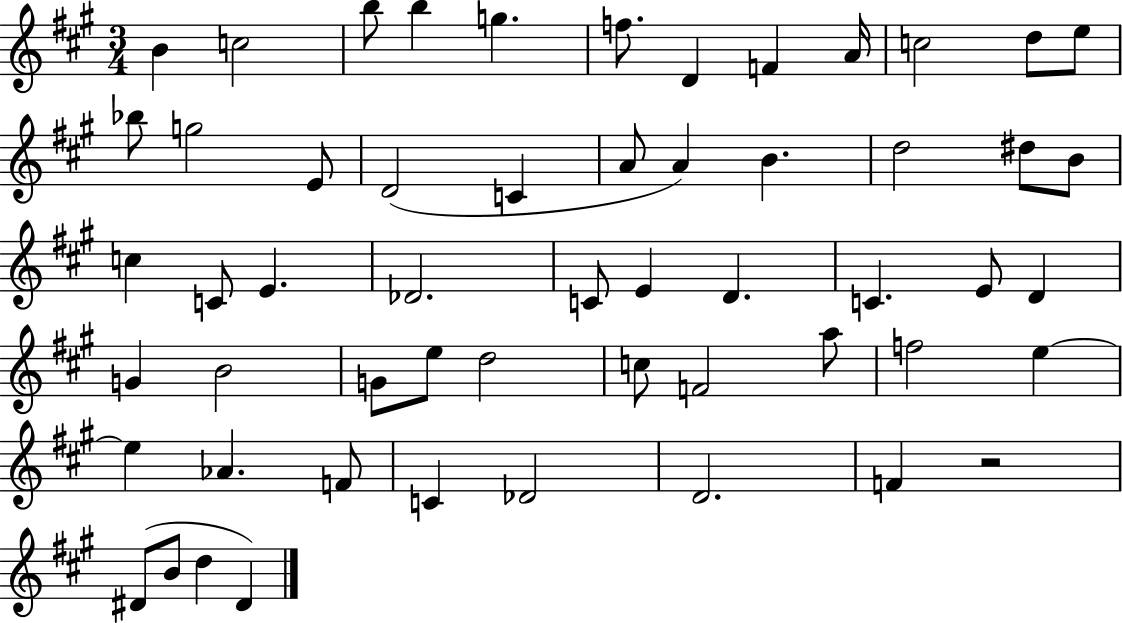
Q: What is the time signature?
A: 3/4